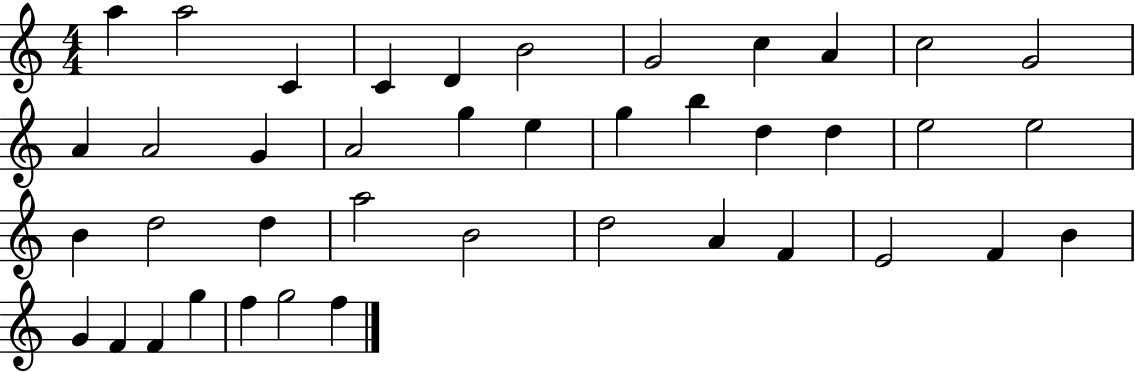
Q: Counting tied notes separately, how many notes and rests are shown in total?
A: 41